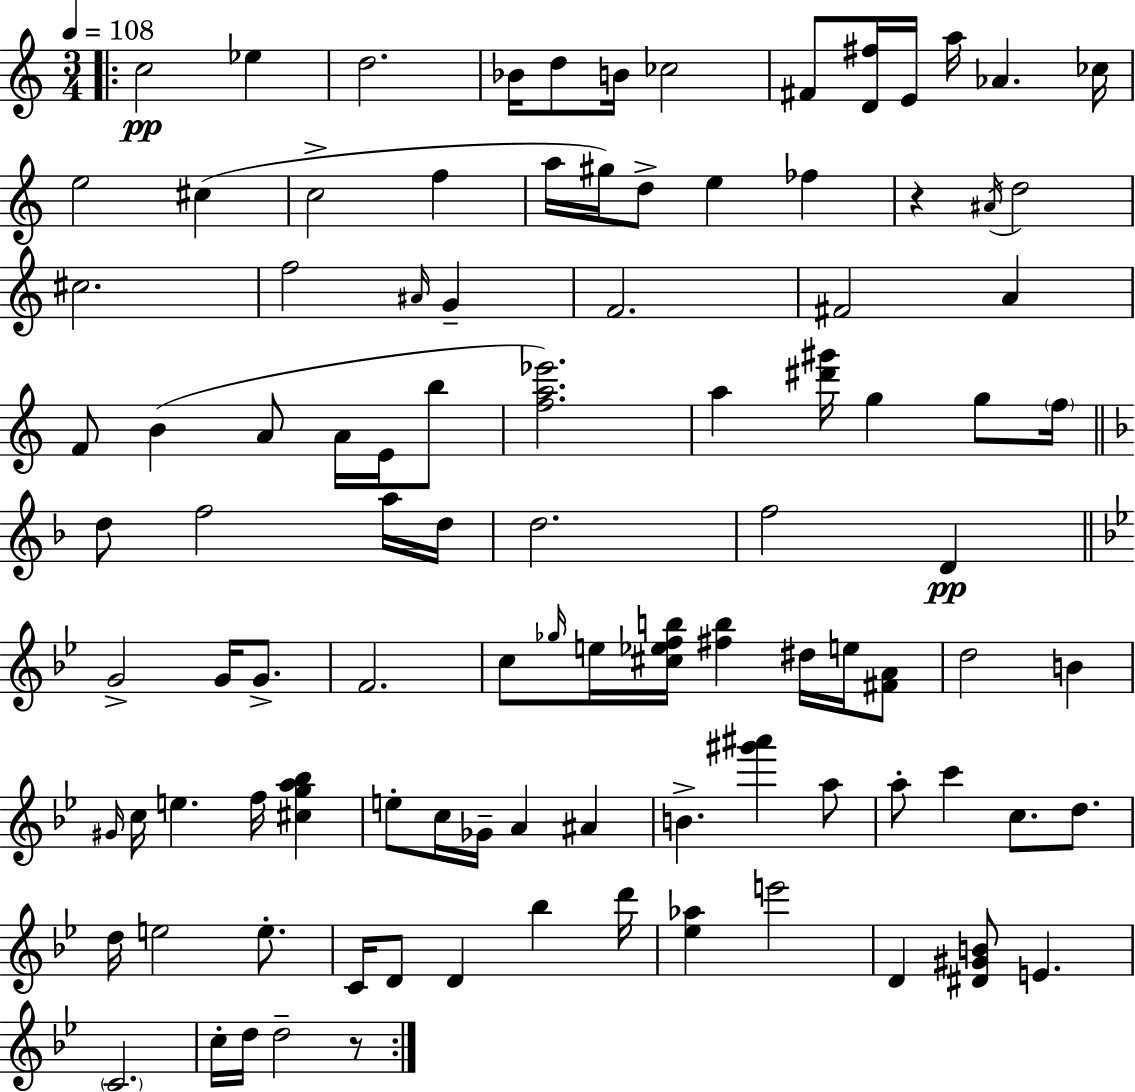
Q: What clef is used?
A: treble